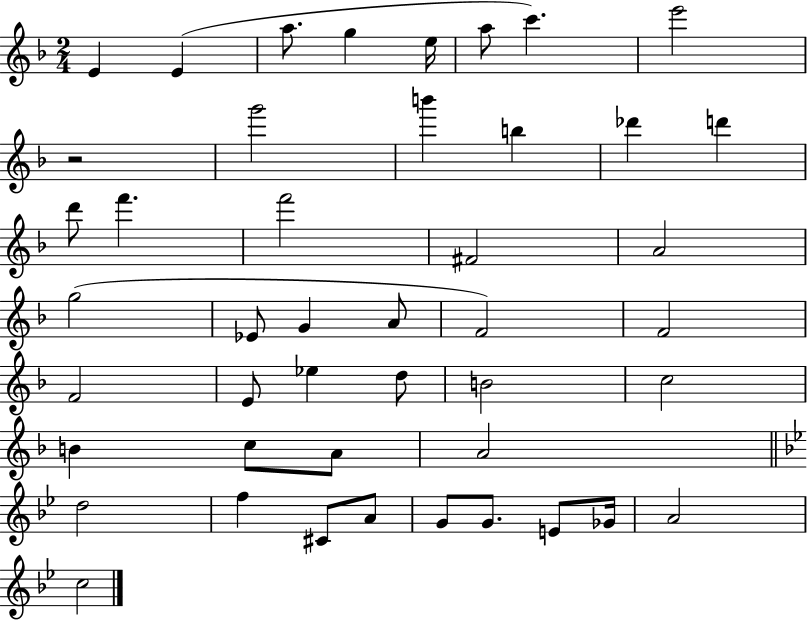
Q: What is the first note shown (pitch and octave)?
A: E4